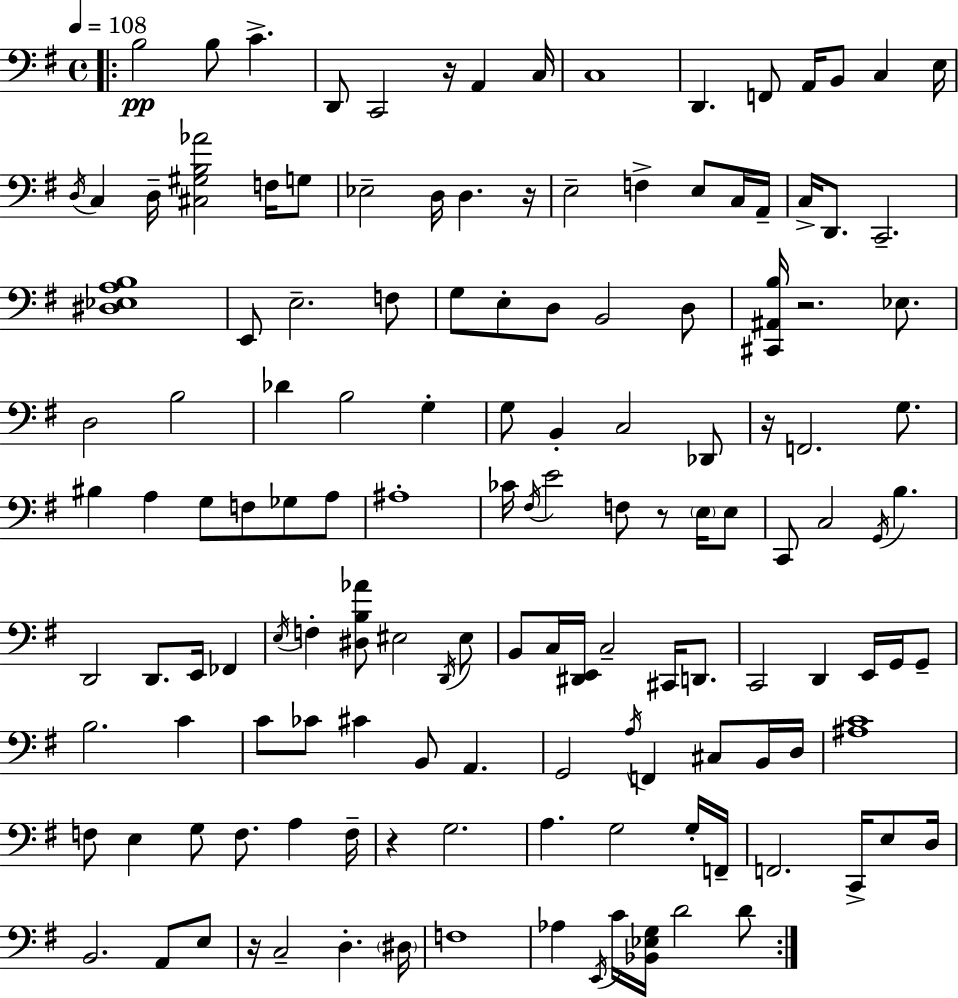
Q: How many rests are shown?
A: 7